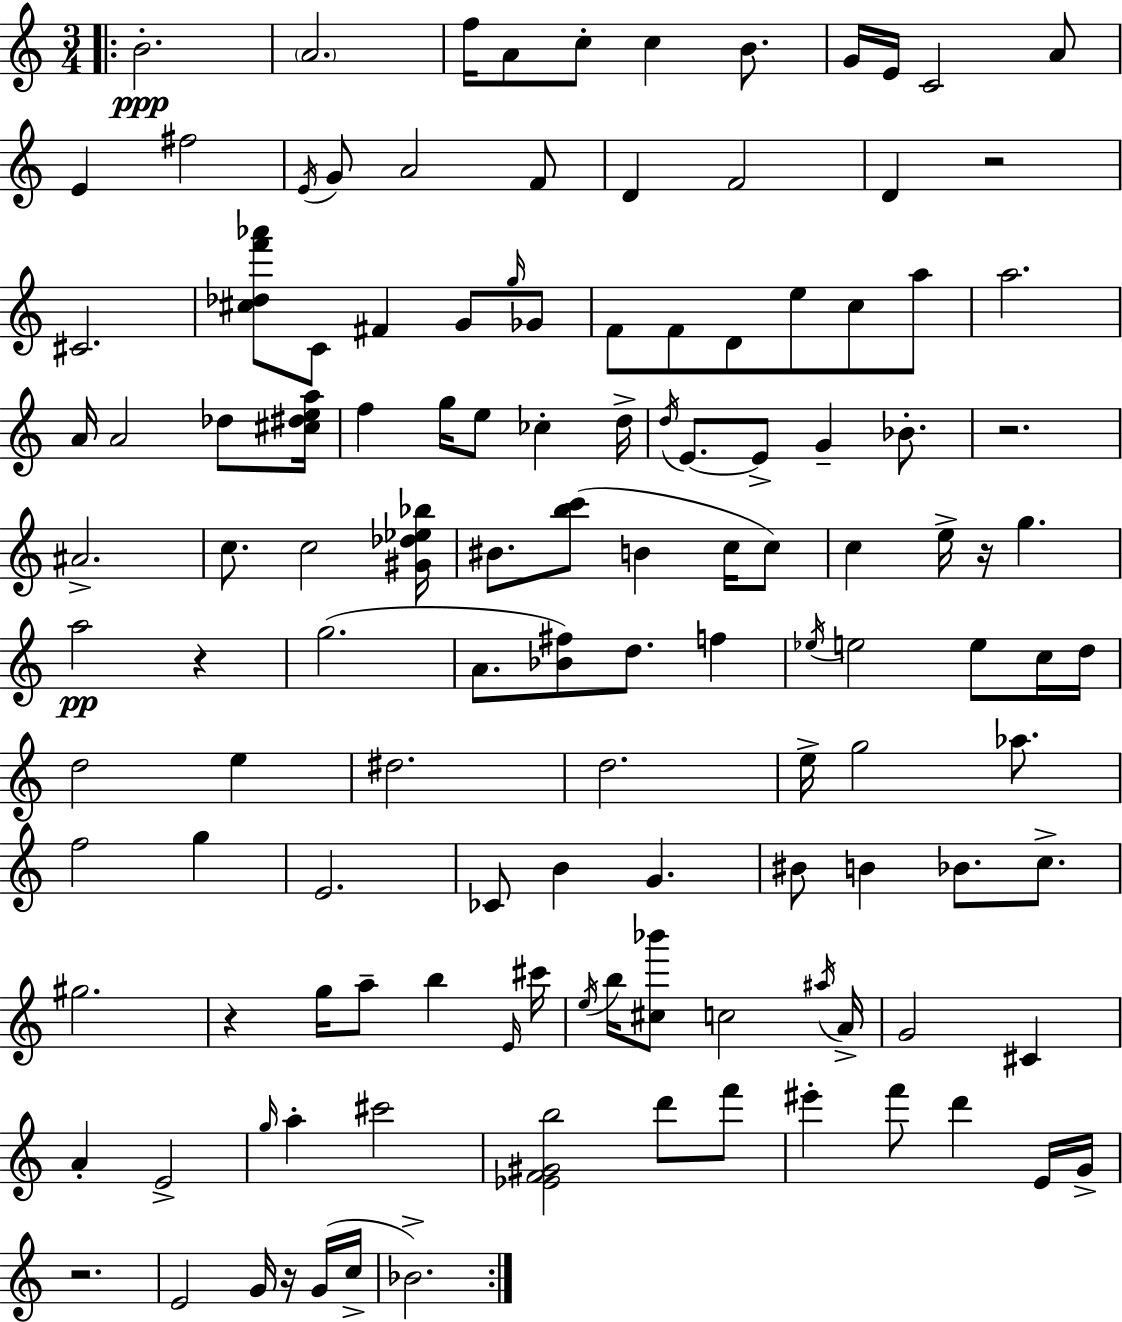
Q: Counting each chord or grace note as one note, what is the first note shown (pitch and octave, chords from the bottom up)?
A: B4